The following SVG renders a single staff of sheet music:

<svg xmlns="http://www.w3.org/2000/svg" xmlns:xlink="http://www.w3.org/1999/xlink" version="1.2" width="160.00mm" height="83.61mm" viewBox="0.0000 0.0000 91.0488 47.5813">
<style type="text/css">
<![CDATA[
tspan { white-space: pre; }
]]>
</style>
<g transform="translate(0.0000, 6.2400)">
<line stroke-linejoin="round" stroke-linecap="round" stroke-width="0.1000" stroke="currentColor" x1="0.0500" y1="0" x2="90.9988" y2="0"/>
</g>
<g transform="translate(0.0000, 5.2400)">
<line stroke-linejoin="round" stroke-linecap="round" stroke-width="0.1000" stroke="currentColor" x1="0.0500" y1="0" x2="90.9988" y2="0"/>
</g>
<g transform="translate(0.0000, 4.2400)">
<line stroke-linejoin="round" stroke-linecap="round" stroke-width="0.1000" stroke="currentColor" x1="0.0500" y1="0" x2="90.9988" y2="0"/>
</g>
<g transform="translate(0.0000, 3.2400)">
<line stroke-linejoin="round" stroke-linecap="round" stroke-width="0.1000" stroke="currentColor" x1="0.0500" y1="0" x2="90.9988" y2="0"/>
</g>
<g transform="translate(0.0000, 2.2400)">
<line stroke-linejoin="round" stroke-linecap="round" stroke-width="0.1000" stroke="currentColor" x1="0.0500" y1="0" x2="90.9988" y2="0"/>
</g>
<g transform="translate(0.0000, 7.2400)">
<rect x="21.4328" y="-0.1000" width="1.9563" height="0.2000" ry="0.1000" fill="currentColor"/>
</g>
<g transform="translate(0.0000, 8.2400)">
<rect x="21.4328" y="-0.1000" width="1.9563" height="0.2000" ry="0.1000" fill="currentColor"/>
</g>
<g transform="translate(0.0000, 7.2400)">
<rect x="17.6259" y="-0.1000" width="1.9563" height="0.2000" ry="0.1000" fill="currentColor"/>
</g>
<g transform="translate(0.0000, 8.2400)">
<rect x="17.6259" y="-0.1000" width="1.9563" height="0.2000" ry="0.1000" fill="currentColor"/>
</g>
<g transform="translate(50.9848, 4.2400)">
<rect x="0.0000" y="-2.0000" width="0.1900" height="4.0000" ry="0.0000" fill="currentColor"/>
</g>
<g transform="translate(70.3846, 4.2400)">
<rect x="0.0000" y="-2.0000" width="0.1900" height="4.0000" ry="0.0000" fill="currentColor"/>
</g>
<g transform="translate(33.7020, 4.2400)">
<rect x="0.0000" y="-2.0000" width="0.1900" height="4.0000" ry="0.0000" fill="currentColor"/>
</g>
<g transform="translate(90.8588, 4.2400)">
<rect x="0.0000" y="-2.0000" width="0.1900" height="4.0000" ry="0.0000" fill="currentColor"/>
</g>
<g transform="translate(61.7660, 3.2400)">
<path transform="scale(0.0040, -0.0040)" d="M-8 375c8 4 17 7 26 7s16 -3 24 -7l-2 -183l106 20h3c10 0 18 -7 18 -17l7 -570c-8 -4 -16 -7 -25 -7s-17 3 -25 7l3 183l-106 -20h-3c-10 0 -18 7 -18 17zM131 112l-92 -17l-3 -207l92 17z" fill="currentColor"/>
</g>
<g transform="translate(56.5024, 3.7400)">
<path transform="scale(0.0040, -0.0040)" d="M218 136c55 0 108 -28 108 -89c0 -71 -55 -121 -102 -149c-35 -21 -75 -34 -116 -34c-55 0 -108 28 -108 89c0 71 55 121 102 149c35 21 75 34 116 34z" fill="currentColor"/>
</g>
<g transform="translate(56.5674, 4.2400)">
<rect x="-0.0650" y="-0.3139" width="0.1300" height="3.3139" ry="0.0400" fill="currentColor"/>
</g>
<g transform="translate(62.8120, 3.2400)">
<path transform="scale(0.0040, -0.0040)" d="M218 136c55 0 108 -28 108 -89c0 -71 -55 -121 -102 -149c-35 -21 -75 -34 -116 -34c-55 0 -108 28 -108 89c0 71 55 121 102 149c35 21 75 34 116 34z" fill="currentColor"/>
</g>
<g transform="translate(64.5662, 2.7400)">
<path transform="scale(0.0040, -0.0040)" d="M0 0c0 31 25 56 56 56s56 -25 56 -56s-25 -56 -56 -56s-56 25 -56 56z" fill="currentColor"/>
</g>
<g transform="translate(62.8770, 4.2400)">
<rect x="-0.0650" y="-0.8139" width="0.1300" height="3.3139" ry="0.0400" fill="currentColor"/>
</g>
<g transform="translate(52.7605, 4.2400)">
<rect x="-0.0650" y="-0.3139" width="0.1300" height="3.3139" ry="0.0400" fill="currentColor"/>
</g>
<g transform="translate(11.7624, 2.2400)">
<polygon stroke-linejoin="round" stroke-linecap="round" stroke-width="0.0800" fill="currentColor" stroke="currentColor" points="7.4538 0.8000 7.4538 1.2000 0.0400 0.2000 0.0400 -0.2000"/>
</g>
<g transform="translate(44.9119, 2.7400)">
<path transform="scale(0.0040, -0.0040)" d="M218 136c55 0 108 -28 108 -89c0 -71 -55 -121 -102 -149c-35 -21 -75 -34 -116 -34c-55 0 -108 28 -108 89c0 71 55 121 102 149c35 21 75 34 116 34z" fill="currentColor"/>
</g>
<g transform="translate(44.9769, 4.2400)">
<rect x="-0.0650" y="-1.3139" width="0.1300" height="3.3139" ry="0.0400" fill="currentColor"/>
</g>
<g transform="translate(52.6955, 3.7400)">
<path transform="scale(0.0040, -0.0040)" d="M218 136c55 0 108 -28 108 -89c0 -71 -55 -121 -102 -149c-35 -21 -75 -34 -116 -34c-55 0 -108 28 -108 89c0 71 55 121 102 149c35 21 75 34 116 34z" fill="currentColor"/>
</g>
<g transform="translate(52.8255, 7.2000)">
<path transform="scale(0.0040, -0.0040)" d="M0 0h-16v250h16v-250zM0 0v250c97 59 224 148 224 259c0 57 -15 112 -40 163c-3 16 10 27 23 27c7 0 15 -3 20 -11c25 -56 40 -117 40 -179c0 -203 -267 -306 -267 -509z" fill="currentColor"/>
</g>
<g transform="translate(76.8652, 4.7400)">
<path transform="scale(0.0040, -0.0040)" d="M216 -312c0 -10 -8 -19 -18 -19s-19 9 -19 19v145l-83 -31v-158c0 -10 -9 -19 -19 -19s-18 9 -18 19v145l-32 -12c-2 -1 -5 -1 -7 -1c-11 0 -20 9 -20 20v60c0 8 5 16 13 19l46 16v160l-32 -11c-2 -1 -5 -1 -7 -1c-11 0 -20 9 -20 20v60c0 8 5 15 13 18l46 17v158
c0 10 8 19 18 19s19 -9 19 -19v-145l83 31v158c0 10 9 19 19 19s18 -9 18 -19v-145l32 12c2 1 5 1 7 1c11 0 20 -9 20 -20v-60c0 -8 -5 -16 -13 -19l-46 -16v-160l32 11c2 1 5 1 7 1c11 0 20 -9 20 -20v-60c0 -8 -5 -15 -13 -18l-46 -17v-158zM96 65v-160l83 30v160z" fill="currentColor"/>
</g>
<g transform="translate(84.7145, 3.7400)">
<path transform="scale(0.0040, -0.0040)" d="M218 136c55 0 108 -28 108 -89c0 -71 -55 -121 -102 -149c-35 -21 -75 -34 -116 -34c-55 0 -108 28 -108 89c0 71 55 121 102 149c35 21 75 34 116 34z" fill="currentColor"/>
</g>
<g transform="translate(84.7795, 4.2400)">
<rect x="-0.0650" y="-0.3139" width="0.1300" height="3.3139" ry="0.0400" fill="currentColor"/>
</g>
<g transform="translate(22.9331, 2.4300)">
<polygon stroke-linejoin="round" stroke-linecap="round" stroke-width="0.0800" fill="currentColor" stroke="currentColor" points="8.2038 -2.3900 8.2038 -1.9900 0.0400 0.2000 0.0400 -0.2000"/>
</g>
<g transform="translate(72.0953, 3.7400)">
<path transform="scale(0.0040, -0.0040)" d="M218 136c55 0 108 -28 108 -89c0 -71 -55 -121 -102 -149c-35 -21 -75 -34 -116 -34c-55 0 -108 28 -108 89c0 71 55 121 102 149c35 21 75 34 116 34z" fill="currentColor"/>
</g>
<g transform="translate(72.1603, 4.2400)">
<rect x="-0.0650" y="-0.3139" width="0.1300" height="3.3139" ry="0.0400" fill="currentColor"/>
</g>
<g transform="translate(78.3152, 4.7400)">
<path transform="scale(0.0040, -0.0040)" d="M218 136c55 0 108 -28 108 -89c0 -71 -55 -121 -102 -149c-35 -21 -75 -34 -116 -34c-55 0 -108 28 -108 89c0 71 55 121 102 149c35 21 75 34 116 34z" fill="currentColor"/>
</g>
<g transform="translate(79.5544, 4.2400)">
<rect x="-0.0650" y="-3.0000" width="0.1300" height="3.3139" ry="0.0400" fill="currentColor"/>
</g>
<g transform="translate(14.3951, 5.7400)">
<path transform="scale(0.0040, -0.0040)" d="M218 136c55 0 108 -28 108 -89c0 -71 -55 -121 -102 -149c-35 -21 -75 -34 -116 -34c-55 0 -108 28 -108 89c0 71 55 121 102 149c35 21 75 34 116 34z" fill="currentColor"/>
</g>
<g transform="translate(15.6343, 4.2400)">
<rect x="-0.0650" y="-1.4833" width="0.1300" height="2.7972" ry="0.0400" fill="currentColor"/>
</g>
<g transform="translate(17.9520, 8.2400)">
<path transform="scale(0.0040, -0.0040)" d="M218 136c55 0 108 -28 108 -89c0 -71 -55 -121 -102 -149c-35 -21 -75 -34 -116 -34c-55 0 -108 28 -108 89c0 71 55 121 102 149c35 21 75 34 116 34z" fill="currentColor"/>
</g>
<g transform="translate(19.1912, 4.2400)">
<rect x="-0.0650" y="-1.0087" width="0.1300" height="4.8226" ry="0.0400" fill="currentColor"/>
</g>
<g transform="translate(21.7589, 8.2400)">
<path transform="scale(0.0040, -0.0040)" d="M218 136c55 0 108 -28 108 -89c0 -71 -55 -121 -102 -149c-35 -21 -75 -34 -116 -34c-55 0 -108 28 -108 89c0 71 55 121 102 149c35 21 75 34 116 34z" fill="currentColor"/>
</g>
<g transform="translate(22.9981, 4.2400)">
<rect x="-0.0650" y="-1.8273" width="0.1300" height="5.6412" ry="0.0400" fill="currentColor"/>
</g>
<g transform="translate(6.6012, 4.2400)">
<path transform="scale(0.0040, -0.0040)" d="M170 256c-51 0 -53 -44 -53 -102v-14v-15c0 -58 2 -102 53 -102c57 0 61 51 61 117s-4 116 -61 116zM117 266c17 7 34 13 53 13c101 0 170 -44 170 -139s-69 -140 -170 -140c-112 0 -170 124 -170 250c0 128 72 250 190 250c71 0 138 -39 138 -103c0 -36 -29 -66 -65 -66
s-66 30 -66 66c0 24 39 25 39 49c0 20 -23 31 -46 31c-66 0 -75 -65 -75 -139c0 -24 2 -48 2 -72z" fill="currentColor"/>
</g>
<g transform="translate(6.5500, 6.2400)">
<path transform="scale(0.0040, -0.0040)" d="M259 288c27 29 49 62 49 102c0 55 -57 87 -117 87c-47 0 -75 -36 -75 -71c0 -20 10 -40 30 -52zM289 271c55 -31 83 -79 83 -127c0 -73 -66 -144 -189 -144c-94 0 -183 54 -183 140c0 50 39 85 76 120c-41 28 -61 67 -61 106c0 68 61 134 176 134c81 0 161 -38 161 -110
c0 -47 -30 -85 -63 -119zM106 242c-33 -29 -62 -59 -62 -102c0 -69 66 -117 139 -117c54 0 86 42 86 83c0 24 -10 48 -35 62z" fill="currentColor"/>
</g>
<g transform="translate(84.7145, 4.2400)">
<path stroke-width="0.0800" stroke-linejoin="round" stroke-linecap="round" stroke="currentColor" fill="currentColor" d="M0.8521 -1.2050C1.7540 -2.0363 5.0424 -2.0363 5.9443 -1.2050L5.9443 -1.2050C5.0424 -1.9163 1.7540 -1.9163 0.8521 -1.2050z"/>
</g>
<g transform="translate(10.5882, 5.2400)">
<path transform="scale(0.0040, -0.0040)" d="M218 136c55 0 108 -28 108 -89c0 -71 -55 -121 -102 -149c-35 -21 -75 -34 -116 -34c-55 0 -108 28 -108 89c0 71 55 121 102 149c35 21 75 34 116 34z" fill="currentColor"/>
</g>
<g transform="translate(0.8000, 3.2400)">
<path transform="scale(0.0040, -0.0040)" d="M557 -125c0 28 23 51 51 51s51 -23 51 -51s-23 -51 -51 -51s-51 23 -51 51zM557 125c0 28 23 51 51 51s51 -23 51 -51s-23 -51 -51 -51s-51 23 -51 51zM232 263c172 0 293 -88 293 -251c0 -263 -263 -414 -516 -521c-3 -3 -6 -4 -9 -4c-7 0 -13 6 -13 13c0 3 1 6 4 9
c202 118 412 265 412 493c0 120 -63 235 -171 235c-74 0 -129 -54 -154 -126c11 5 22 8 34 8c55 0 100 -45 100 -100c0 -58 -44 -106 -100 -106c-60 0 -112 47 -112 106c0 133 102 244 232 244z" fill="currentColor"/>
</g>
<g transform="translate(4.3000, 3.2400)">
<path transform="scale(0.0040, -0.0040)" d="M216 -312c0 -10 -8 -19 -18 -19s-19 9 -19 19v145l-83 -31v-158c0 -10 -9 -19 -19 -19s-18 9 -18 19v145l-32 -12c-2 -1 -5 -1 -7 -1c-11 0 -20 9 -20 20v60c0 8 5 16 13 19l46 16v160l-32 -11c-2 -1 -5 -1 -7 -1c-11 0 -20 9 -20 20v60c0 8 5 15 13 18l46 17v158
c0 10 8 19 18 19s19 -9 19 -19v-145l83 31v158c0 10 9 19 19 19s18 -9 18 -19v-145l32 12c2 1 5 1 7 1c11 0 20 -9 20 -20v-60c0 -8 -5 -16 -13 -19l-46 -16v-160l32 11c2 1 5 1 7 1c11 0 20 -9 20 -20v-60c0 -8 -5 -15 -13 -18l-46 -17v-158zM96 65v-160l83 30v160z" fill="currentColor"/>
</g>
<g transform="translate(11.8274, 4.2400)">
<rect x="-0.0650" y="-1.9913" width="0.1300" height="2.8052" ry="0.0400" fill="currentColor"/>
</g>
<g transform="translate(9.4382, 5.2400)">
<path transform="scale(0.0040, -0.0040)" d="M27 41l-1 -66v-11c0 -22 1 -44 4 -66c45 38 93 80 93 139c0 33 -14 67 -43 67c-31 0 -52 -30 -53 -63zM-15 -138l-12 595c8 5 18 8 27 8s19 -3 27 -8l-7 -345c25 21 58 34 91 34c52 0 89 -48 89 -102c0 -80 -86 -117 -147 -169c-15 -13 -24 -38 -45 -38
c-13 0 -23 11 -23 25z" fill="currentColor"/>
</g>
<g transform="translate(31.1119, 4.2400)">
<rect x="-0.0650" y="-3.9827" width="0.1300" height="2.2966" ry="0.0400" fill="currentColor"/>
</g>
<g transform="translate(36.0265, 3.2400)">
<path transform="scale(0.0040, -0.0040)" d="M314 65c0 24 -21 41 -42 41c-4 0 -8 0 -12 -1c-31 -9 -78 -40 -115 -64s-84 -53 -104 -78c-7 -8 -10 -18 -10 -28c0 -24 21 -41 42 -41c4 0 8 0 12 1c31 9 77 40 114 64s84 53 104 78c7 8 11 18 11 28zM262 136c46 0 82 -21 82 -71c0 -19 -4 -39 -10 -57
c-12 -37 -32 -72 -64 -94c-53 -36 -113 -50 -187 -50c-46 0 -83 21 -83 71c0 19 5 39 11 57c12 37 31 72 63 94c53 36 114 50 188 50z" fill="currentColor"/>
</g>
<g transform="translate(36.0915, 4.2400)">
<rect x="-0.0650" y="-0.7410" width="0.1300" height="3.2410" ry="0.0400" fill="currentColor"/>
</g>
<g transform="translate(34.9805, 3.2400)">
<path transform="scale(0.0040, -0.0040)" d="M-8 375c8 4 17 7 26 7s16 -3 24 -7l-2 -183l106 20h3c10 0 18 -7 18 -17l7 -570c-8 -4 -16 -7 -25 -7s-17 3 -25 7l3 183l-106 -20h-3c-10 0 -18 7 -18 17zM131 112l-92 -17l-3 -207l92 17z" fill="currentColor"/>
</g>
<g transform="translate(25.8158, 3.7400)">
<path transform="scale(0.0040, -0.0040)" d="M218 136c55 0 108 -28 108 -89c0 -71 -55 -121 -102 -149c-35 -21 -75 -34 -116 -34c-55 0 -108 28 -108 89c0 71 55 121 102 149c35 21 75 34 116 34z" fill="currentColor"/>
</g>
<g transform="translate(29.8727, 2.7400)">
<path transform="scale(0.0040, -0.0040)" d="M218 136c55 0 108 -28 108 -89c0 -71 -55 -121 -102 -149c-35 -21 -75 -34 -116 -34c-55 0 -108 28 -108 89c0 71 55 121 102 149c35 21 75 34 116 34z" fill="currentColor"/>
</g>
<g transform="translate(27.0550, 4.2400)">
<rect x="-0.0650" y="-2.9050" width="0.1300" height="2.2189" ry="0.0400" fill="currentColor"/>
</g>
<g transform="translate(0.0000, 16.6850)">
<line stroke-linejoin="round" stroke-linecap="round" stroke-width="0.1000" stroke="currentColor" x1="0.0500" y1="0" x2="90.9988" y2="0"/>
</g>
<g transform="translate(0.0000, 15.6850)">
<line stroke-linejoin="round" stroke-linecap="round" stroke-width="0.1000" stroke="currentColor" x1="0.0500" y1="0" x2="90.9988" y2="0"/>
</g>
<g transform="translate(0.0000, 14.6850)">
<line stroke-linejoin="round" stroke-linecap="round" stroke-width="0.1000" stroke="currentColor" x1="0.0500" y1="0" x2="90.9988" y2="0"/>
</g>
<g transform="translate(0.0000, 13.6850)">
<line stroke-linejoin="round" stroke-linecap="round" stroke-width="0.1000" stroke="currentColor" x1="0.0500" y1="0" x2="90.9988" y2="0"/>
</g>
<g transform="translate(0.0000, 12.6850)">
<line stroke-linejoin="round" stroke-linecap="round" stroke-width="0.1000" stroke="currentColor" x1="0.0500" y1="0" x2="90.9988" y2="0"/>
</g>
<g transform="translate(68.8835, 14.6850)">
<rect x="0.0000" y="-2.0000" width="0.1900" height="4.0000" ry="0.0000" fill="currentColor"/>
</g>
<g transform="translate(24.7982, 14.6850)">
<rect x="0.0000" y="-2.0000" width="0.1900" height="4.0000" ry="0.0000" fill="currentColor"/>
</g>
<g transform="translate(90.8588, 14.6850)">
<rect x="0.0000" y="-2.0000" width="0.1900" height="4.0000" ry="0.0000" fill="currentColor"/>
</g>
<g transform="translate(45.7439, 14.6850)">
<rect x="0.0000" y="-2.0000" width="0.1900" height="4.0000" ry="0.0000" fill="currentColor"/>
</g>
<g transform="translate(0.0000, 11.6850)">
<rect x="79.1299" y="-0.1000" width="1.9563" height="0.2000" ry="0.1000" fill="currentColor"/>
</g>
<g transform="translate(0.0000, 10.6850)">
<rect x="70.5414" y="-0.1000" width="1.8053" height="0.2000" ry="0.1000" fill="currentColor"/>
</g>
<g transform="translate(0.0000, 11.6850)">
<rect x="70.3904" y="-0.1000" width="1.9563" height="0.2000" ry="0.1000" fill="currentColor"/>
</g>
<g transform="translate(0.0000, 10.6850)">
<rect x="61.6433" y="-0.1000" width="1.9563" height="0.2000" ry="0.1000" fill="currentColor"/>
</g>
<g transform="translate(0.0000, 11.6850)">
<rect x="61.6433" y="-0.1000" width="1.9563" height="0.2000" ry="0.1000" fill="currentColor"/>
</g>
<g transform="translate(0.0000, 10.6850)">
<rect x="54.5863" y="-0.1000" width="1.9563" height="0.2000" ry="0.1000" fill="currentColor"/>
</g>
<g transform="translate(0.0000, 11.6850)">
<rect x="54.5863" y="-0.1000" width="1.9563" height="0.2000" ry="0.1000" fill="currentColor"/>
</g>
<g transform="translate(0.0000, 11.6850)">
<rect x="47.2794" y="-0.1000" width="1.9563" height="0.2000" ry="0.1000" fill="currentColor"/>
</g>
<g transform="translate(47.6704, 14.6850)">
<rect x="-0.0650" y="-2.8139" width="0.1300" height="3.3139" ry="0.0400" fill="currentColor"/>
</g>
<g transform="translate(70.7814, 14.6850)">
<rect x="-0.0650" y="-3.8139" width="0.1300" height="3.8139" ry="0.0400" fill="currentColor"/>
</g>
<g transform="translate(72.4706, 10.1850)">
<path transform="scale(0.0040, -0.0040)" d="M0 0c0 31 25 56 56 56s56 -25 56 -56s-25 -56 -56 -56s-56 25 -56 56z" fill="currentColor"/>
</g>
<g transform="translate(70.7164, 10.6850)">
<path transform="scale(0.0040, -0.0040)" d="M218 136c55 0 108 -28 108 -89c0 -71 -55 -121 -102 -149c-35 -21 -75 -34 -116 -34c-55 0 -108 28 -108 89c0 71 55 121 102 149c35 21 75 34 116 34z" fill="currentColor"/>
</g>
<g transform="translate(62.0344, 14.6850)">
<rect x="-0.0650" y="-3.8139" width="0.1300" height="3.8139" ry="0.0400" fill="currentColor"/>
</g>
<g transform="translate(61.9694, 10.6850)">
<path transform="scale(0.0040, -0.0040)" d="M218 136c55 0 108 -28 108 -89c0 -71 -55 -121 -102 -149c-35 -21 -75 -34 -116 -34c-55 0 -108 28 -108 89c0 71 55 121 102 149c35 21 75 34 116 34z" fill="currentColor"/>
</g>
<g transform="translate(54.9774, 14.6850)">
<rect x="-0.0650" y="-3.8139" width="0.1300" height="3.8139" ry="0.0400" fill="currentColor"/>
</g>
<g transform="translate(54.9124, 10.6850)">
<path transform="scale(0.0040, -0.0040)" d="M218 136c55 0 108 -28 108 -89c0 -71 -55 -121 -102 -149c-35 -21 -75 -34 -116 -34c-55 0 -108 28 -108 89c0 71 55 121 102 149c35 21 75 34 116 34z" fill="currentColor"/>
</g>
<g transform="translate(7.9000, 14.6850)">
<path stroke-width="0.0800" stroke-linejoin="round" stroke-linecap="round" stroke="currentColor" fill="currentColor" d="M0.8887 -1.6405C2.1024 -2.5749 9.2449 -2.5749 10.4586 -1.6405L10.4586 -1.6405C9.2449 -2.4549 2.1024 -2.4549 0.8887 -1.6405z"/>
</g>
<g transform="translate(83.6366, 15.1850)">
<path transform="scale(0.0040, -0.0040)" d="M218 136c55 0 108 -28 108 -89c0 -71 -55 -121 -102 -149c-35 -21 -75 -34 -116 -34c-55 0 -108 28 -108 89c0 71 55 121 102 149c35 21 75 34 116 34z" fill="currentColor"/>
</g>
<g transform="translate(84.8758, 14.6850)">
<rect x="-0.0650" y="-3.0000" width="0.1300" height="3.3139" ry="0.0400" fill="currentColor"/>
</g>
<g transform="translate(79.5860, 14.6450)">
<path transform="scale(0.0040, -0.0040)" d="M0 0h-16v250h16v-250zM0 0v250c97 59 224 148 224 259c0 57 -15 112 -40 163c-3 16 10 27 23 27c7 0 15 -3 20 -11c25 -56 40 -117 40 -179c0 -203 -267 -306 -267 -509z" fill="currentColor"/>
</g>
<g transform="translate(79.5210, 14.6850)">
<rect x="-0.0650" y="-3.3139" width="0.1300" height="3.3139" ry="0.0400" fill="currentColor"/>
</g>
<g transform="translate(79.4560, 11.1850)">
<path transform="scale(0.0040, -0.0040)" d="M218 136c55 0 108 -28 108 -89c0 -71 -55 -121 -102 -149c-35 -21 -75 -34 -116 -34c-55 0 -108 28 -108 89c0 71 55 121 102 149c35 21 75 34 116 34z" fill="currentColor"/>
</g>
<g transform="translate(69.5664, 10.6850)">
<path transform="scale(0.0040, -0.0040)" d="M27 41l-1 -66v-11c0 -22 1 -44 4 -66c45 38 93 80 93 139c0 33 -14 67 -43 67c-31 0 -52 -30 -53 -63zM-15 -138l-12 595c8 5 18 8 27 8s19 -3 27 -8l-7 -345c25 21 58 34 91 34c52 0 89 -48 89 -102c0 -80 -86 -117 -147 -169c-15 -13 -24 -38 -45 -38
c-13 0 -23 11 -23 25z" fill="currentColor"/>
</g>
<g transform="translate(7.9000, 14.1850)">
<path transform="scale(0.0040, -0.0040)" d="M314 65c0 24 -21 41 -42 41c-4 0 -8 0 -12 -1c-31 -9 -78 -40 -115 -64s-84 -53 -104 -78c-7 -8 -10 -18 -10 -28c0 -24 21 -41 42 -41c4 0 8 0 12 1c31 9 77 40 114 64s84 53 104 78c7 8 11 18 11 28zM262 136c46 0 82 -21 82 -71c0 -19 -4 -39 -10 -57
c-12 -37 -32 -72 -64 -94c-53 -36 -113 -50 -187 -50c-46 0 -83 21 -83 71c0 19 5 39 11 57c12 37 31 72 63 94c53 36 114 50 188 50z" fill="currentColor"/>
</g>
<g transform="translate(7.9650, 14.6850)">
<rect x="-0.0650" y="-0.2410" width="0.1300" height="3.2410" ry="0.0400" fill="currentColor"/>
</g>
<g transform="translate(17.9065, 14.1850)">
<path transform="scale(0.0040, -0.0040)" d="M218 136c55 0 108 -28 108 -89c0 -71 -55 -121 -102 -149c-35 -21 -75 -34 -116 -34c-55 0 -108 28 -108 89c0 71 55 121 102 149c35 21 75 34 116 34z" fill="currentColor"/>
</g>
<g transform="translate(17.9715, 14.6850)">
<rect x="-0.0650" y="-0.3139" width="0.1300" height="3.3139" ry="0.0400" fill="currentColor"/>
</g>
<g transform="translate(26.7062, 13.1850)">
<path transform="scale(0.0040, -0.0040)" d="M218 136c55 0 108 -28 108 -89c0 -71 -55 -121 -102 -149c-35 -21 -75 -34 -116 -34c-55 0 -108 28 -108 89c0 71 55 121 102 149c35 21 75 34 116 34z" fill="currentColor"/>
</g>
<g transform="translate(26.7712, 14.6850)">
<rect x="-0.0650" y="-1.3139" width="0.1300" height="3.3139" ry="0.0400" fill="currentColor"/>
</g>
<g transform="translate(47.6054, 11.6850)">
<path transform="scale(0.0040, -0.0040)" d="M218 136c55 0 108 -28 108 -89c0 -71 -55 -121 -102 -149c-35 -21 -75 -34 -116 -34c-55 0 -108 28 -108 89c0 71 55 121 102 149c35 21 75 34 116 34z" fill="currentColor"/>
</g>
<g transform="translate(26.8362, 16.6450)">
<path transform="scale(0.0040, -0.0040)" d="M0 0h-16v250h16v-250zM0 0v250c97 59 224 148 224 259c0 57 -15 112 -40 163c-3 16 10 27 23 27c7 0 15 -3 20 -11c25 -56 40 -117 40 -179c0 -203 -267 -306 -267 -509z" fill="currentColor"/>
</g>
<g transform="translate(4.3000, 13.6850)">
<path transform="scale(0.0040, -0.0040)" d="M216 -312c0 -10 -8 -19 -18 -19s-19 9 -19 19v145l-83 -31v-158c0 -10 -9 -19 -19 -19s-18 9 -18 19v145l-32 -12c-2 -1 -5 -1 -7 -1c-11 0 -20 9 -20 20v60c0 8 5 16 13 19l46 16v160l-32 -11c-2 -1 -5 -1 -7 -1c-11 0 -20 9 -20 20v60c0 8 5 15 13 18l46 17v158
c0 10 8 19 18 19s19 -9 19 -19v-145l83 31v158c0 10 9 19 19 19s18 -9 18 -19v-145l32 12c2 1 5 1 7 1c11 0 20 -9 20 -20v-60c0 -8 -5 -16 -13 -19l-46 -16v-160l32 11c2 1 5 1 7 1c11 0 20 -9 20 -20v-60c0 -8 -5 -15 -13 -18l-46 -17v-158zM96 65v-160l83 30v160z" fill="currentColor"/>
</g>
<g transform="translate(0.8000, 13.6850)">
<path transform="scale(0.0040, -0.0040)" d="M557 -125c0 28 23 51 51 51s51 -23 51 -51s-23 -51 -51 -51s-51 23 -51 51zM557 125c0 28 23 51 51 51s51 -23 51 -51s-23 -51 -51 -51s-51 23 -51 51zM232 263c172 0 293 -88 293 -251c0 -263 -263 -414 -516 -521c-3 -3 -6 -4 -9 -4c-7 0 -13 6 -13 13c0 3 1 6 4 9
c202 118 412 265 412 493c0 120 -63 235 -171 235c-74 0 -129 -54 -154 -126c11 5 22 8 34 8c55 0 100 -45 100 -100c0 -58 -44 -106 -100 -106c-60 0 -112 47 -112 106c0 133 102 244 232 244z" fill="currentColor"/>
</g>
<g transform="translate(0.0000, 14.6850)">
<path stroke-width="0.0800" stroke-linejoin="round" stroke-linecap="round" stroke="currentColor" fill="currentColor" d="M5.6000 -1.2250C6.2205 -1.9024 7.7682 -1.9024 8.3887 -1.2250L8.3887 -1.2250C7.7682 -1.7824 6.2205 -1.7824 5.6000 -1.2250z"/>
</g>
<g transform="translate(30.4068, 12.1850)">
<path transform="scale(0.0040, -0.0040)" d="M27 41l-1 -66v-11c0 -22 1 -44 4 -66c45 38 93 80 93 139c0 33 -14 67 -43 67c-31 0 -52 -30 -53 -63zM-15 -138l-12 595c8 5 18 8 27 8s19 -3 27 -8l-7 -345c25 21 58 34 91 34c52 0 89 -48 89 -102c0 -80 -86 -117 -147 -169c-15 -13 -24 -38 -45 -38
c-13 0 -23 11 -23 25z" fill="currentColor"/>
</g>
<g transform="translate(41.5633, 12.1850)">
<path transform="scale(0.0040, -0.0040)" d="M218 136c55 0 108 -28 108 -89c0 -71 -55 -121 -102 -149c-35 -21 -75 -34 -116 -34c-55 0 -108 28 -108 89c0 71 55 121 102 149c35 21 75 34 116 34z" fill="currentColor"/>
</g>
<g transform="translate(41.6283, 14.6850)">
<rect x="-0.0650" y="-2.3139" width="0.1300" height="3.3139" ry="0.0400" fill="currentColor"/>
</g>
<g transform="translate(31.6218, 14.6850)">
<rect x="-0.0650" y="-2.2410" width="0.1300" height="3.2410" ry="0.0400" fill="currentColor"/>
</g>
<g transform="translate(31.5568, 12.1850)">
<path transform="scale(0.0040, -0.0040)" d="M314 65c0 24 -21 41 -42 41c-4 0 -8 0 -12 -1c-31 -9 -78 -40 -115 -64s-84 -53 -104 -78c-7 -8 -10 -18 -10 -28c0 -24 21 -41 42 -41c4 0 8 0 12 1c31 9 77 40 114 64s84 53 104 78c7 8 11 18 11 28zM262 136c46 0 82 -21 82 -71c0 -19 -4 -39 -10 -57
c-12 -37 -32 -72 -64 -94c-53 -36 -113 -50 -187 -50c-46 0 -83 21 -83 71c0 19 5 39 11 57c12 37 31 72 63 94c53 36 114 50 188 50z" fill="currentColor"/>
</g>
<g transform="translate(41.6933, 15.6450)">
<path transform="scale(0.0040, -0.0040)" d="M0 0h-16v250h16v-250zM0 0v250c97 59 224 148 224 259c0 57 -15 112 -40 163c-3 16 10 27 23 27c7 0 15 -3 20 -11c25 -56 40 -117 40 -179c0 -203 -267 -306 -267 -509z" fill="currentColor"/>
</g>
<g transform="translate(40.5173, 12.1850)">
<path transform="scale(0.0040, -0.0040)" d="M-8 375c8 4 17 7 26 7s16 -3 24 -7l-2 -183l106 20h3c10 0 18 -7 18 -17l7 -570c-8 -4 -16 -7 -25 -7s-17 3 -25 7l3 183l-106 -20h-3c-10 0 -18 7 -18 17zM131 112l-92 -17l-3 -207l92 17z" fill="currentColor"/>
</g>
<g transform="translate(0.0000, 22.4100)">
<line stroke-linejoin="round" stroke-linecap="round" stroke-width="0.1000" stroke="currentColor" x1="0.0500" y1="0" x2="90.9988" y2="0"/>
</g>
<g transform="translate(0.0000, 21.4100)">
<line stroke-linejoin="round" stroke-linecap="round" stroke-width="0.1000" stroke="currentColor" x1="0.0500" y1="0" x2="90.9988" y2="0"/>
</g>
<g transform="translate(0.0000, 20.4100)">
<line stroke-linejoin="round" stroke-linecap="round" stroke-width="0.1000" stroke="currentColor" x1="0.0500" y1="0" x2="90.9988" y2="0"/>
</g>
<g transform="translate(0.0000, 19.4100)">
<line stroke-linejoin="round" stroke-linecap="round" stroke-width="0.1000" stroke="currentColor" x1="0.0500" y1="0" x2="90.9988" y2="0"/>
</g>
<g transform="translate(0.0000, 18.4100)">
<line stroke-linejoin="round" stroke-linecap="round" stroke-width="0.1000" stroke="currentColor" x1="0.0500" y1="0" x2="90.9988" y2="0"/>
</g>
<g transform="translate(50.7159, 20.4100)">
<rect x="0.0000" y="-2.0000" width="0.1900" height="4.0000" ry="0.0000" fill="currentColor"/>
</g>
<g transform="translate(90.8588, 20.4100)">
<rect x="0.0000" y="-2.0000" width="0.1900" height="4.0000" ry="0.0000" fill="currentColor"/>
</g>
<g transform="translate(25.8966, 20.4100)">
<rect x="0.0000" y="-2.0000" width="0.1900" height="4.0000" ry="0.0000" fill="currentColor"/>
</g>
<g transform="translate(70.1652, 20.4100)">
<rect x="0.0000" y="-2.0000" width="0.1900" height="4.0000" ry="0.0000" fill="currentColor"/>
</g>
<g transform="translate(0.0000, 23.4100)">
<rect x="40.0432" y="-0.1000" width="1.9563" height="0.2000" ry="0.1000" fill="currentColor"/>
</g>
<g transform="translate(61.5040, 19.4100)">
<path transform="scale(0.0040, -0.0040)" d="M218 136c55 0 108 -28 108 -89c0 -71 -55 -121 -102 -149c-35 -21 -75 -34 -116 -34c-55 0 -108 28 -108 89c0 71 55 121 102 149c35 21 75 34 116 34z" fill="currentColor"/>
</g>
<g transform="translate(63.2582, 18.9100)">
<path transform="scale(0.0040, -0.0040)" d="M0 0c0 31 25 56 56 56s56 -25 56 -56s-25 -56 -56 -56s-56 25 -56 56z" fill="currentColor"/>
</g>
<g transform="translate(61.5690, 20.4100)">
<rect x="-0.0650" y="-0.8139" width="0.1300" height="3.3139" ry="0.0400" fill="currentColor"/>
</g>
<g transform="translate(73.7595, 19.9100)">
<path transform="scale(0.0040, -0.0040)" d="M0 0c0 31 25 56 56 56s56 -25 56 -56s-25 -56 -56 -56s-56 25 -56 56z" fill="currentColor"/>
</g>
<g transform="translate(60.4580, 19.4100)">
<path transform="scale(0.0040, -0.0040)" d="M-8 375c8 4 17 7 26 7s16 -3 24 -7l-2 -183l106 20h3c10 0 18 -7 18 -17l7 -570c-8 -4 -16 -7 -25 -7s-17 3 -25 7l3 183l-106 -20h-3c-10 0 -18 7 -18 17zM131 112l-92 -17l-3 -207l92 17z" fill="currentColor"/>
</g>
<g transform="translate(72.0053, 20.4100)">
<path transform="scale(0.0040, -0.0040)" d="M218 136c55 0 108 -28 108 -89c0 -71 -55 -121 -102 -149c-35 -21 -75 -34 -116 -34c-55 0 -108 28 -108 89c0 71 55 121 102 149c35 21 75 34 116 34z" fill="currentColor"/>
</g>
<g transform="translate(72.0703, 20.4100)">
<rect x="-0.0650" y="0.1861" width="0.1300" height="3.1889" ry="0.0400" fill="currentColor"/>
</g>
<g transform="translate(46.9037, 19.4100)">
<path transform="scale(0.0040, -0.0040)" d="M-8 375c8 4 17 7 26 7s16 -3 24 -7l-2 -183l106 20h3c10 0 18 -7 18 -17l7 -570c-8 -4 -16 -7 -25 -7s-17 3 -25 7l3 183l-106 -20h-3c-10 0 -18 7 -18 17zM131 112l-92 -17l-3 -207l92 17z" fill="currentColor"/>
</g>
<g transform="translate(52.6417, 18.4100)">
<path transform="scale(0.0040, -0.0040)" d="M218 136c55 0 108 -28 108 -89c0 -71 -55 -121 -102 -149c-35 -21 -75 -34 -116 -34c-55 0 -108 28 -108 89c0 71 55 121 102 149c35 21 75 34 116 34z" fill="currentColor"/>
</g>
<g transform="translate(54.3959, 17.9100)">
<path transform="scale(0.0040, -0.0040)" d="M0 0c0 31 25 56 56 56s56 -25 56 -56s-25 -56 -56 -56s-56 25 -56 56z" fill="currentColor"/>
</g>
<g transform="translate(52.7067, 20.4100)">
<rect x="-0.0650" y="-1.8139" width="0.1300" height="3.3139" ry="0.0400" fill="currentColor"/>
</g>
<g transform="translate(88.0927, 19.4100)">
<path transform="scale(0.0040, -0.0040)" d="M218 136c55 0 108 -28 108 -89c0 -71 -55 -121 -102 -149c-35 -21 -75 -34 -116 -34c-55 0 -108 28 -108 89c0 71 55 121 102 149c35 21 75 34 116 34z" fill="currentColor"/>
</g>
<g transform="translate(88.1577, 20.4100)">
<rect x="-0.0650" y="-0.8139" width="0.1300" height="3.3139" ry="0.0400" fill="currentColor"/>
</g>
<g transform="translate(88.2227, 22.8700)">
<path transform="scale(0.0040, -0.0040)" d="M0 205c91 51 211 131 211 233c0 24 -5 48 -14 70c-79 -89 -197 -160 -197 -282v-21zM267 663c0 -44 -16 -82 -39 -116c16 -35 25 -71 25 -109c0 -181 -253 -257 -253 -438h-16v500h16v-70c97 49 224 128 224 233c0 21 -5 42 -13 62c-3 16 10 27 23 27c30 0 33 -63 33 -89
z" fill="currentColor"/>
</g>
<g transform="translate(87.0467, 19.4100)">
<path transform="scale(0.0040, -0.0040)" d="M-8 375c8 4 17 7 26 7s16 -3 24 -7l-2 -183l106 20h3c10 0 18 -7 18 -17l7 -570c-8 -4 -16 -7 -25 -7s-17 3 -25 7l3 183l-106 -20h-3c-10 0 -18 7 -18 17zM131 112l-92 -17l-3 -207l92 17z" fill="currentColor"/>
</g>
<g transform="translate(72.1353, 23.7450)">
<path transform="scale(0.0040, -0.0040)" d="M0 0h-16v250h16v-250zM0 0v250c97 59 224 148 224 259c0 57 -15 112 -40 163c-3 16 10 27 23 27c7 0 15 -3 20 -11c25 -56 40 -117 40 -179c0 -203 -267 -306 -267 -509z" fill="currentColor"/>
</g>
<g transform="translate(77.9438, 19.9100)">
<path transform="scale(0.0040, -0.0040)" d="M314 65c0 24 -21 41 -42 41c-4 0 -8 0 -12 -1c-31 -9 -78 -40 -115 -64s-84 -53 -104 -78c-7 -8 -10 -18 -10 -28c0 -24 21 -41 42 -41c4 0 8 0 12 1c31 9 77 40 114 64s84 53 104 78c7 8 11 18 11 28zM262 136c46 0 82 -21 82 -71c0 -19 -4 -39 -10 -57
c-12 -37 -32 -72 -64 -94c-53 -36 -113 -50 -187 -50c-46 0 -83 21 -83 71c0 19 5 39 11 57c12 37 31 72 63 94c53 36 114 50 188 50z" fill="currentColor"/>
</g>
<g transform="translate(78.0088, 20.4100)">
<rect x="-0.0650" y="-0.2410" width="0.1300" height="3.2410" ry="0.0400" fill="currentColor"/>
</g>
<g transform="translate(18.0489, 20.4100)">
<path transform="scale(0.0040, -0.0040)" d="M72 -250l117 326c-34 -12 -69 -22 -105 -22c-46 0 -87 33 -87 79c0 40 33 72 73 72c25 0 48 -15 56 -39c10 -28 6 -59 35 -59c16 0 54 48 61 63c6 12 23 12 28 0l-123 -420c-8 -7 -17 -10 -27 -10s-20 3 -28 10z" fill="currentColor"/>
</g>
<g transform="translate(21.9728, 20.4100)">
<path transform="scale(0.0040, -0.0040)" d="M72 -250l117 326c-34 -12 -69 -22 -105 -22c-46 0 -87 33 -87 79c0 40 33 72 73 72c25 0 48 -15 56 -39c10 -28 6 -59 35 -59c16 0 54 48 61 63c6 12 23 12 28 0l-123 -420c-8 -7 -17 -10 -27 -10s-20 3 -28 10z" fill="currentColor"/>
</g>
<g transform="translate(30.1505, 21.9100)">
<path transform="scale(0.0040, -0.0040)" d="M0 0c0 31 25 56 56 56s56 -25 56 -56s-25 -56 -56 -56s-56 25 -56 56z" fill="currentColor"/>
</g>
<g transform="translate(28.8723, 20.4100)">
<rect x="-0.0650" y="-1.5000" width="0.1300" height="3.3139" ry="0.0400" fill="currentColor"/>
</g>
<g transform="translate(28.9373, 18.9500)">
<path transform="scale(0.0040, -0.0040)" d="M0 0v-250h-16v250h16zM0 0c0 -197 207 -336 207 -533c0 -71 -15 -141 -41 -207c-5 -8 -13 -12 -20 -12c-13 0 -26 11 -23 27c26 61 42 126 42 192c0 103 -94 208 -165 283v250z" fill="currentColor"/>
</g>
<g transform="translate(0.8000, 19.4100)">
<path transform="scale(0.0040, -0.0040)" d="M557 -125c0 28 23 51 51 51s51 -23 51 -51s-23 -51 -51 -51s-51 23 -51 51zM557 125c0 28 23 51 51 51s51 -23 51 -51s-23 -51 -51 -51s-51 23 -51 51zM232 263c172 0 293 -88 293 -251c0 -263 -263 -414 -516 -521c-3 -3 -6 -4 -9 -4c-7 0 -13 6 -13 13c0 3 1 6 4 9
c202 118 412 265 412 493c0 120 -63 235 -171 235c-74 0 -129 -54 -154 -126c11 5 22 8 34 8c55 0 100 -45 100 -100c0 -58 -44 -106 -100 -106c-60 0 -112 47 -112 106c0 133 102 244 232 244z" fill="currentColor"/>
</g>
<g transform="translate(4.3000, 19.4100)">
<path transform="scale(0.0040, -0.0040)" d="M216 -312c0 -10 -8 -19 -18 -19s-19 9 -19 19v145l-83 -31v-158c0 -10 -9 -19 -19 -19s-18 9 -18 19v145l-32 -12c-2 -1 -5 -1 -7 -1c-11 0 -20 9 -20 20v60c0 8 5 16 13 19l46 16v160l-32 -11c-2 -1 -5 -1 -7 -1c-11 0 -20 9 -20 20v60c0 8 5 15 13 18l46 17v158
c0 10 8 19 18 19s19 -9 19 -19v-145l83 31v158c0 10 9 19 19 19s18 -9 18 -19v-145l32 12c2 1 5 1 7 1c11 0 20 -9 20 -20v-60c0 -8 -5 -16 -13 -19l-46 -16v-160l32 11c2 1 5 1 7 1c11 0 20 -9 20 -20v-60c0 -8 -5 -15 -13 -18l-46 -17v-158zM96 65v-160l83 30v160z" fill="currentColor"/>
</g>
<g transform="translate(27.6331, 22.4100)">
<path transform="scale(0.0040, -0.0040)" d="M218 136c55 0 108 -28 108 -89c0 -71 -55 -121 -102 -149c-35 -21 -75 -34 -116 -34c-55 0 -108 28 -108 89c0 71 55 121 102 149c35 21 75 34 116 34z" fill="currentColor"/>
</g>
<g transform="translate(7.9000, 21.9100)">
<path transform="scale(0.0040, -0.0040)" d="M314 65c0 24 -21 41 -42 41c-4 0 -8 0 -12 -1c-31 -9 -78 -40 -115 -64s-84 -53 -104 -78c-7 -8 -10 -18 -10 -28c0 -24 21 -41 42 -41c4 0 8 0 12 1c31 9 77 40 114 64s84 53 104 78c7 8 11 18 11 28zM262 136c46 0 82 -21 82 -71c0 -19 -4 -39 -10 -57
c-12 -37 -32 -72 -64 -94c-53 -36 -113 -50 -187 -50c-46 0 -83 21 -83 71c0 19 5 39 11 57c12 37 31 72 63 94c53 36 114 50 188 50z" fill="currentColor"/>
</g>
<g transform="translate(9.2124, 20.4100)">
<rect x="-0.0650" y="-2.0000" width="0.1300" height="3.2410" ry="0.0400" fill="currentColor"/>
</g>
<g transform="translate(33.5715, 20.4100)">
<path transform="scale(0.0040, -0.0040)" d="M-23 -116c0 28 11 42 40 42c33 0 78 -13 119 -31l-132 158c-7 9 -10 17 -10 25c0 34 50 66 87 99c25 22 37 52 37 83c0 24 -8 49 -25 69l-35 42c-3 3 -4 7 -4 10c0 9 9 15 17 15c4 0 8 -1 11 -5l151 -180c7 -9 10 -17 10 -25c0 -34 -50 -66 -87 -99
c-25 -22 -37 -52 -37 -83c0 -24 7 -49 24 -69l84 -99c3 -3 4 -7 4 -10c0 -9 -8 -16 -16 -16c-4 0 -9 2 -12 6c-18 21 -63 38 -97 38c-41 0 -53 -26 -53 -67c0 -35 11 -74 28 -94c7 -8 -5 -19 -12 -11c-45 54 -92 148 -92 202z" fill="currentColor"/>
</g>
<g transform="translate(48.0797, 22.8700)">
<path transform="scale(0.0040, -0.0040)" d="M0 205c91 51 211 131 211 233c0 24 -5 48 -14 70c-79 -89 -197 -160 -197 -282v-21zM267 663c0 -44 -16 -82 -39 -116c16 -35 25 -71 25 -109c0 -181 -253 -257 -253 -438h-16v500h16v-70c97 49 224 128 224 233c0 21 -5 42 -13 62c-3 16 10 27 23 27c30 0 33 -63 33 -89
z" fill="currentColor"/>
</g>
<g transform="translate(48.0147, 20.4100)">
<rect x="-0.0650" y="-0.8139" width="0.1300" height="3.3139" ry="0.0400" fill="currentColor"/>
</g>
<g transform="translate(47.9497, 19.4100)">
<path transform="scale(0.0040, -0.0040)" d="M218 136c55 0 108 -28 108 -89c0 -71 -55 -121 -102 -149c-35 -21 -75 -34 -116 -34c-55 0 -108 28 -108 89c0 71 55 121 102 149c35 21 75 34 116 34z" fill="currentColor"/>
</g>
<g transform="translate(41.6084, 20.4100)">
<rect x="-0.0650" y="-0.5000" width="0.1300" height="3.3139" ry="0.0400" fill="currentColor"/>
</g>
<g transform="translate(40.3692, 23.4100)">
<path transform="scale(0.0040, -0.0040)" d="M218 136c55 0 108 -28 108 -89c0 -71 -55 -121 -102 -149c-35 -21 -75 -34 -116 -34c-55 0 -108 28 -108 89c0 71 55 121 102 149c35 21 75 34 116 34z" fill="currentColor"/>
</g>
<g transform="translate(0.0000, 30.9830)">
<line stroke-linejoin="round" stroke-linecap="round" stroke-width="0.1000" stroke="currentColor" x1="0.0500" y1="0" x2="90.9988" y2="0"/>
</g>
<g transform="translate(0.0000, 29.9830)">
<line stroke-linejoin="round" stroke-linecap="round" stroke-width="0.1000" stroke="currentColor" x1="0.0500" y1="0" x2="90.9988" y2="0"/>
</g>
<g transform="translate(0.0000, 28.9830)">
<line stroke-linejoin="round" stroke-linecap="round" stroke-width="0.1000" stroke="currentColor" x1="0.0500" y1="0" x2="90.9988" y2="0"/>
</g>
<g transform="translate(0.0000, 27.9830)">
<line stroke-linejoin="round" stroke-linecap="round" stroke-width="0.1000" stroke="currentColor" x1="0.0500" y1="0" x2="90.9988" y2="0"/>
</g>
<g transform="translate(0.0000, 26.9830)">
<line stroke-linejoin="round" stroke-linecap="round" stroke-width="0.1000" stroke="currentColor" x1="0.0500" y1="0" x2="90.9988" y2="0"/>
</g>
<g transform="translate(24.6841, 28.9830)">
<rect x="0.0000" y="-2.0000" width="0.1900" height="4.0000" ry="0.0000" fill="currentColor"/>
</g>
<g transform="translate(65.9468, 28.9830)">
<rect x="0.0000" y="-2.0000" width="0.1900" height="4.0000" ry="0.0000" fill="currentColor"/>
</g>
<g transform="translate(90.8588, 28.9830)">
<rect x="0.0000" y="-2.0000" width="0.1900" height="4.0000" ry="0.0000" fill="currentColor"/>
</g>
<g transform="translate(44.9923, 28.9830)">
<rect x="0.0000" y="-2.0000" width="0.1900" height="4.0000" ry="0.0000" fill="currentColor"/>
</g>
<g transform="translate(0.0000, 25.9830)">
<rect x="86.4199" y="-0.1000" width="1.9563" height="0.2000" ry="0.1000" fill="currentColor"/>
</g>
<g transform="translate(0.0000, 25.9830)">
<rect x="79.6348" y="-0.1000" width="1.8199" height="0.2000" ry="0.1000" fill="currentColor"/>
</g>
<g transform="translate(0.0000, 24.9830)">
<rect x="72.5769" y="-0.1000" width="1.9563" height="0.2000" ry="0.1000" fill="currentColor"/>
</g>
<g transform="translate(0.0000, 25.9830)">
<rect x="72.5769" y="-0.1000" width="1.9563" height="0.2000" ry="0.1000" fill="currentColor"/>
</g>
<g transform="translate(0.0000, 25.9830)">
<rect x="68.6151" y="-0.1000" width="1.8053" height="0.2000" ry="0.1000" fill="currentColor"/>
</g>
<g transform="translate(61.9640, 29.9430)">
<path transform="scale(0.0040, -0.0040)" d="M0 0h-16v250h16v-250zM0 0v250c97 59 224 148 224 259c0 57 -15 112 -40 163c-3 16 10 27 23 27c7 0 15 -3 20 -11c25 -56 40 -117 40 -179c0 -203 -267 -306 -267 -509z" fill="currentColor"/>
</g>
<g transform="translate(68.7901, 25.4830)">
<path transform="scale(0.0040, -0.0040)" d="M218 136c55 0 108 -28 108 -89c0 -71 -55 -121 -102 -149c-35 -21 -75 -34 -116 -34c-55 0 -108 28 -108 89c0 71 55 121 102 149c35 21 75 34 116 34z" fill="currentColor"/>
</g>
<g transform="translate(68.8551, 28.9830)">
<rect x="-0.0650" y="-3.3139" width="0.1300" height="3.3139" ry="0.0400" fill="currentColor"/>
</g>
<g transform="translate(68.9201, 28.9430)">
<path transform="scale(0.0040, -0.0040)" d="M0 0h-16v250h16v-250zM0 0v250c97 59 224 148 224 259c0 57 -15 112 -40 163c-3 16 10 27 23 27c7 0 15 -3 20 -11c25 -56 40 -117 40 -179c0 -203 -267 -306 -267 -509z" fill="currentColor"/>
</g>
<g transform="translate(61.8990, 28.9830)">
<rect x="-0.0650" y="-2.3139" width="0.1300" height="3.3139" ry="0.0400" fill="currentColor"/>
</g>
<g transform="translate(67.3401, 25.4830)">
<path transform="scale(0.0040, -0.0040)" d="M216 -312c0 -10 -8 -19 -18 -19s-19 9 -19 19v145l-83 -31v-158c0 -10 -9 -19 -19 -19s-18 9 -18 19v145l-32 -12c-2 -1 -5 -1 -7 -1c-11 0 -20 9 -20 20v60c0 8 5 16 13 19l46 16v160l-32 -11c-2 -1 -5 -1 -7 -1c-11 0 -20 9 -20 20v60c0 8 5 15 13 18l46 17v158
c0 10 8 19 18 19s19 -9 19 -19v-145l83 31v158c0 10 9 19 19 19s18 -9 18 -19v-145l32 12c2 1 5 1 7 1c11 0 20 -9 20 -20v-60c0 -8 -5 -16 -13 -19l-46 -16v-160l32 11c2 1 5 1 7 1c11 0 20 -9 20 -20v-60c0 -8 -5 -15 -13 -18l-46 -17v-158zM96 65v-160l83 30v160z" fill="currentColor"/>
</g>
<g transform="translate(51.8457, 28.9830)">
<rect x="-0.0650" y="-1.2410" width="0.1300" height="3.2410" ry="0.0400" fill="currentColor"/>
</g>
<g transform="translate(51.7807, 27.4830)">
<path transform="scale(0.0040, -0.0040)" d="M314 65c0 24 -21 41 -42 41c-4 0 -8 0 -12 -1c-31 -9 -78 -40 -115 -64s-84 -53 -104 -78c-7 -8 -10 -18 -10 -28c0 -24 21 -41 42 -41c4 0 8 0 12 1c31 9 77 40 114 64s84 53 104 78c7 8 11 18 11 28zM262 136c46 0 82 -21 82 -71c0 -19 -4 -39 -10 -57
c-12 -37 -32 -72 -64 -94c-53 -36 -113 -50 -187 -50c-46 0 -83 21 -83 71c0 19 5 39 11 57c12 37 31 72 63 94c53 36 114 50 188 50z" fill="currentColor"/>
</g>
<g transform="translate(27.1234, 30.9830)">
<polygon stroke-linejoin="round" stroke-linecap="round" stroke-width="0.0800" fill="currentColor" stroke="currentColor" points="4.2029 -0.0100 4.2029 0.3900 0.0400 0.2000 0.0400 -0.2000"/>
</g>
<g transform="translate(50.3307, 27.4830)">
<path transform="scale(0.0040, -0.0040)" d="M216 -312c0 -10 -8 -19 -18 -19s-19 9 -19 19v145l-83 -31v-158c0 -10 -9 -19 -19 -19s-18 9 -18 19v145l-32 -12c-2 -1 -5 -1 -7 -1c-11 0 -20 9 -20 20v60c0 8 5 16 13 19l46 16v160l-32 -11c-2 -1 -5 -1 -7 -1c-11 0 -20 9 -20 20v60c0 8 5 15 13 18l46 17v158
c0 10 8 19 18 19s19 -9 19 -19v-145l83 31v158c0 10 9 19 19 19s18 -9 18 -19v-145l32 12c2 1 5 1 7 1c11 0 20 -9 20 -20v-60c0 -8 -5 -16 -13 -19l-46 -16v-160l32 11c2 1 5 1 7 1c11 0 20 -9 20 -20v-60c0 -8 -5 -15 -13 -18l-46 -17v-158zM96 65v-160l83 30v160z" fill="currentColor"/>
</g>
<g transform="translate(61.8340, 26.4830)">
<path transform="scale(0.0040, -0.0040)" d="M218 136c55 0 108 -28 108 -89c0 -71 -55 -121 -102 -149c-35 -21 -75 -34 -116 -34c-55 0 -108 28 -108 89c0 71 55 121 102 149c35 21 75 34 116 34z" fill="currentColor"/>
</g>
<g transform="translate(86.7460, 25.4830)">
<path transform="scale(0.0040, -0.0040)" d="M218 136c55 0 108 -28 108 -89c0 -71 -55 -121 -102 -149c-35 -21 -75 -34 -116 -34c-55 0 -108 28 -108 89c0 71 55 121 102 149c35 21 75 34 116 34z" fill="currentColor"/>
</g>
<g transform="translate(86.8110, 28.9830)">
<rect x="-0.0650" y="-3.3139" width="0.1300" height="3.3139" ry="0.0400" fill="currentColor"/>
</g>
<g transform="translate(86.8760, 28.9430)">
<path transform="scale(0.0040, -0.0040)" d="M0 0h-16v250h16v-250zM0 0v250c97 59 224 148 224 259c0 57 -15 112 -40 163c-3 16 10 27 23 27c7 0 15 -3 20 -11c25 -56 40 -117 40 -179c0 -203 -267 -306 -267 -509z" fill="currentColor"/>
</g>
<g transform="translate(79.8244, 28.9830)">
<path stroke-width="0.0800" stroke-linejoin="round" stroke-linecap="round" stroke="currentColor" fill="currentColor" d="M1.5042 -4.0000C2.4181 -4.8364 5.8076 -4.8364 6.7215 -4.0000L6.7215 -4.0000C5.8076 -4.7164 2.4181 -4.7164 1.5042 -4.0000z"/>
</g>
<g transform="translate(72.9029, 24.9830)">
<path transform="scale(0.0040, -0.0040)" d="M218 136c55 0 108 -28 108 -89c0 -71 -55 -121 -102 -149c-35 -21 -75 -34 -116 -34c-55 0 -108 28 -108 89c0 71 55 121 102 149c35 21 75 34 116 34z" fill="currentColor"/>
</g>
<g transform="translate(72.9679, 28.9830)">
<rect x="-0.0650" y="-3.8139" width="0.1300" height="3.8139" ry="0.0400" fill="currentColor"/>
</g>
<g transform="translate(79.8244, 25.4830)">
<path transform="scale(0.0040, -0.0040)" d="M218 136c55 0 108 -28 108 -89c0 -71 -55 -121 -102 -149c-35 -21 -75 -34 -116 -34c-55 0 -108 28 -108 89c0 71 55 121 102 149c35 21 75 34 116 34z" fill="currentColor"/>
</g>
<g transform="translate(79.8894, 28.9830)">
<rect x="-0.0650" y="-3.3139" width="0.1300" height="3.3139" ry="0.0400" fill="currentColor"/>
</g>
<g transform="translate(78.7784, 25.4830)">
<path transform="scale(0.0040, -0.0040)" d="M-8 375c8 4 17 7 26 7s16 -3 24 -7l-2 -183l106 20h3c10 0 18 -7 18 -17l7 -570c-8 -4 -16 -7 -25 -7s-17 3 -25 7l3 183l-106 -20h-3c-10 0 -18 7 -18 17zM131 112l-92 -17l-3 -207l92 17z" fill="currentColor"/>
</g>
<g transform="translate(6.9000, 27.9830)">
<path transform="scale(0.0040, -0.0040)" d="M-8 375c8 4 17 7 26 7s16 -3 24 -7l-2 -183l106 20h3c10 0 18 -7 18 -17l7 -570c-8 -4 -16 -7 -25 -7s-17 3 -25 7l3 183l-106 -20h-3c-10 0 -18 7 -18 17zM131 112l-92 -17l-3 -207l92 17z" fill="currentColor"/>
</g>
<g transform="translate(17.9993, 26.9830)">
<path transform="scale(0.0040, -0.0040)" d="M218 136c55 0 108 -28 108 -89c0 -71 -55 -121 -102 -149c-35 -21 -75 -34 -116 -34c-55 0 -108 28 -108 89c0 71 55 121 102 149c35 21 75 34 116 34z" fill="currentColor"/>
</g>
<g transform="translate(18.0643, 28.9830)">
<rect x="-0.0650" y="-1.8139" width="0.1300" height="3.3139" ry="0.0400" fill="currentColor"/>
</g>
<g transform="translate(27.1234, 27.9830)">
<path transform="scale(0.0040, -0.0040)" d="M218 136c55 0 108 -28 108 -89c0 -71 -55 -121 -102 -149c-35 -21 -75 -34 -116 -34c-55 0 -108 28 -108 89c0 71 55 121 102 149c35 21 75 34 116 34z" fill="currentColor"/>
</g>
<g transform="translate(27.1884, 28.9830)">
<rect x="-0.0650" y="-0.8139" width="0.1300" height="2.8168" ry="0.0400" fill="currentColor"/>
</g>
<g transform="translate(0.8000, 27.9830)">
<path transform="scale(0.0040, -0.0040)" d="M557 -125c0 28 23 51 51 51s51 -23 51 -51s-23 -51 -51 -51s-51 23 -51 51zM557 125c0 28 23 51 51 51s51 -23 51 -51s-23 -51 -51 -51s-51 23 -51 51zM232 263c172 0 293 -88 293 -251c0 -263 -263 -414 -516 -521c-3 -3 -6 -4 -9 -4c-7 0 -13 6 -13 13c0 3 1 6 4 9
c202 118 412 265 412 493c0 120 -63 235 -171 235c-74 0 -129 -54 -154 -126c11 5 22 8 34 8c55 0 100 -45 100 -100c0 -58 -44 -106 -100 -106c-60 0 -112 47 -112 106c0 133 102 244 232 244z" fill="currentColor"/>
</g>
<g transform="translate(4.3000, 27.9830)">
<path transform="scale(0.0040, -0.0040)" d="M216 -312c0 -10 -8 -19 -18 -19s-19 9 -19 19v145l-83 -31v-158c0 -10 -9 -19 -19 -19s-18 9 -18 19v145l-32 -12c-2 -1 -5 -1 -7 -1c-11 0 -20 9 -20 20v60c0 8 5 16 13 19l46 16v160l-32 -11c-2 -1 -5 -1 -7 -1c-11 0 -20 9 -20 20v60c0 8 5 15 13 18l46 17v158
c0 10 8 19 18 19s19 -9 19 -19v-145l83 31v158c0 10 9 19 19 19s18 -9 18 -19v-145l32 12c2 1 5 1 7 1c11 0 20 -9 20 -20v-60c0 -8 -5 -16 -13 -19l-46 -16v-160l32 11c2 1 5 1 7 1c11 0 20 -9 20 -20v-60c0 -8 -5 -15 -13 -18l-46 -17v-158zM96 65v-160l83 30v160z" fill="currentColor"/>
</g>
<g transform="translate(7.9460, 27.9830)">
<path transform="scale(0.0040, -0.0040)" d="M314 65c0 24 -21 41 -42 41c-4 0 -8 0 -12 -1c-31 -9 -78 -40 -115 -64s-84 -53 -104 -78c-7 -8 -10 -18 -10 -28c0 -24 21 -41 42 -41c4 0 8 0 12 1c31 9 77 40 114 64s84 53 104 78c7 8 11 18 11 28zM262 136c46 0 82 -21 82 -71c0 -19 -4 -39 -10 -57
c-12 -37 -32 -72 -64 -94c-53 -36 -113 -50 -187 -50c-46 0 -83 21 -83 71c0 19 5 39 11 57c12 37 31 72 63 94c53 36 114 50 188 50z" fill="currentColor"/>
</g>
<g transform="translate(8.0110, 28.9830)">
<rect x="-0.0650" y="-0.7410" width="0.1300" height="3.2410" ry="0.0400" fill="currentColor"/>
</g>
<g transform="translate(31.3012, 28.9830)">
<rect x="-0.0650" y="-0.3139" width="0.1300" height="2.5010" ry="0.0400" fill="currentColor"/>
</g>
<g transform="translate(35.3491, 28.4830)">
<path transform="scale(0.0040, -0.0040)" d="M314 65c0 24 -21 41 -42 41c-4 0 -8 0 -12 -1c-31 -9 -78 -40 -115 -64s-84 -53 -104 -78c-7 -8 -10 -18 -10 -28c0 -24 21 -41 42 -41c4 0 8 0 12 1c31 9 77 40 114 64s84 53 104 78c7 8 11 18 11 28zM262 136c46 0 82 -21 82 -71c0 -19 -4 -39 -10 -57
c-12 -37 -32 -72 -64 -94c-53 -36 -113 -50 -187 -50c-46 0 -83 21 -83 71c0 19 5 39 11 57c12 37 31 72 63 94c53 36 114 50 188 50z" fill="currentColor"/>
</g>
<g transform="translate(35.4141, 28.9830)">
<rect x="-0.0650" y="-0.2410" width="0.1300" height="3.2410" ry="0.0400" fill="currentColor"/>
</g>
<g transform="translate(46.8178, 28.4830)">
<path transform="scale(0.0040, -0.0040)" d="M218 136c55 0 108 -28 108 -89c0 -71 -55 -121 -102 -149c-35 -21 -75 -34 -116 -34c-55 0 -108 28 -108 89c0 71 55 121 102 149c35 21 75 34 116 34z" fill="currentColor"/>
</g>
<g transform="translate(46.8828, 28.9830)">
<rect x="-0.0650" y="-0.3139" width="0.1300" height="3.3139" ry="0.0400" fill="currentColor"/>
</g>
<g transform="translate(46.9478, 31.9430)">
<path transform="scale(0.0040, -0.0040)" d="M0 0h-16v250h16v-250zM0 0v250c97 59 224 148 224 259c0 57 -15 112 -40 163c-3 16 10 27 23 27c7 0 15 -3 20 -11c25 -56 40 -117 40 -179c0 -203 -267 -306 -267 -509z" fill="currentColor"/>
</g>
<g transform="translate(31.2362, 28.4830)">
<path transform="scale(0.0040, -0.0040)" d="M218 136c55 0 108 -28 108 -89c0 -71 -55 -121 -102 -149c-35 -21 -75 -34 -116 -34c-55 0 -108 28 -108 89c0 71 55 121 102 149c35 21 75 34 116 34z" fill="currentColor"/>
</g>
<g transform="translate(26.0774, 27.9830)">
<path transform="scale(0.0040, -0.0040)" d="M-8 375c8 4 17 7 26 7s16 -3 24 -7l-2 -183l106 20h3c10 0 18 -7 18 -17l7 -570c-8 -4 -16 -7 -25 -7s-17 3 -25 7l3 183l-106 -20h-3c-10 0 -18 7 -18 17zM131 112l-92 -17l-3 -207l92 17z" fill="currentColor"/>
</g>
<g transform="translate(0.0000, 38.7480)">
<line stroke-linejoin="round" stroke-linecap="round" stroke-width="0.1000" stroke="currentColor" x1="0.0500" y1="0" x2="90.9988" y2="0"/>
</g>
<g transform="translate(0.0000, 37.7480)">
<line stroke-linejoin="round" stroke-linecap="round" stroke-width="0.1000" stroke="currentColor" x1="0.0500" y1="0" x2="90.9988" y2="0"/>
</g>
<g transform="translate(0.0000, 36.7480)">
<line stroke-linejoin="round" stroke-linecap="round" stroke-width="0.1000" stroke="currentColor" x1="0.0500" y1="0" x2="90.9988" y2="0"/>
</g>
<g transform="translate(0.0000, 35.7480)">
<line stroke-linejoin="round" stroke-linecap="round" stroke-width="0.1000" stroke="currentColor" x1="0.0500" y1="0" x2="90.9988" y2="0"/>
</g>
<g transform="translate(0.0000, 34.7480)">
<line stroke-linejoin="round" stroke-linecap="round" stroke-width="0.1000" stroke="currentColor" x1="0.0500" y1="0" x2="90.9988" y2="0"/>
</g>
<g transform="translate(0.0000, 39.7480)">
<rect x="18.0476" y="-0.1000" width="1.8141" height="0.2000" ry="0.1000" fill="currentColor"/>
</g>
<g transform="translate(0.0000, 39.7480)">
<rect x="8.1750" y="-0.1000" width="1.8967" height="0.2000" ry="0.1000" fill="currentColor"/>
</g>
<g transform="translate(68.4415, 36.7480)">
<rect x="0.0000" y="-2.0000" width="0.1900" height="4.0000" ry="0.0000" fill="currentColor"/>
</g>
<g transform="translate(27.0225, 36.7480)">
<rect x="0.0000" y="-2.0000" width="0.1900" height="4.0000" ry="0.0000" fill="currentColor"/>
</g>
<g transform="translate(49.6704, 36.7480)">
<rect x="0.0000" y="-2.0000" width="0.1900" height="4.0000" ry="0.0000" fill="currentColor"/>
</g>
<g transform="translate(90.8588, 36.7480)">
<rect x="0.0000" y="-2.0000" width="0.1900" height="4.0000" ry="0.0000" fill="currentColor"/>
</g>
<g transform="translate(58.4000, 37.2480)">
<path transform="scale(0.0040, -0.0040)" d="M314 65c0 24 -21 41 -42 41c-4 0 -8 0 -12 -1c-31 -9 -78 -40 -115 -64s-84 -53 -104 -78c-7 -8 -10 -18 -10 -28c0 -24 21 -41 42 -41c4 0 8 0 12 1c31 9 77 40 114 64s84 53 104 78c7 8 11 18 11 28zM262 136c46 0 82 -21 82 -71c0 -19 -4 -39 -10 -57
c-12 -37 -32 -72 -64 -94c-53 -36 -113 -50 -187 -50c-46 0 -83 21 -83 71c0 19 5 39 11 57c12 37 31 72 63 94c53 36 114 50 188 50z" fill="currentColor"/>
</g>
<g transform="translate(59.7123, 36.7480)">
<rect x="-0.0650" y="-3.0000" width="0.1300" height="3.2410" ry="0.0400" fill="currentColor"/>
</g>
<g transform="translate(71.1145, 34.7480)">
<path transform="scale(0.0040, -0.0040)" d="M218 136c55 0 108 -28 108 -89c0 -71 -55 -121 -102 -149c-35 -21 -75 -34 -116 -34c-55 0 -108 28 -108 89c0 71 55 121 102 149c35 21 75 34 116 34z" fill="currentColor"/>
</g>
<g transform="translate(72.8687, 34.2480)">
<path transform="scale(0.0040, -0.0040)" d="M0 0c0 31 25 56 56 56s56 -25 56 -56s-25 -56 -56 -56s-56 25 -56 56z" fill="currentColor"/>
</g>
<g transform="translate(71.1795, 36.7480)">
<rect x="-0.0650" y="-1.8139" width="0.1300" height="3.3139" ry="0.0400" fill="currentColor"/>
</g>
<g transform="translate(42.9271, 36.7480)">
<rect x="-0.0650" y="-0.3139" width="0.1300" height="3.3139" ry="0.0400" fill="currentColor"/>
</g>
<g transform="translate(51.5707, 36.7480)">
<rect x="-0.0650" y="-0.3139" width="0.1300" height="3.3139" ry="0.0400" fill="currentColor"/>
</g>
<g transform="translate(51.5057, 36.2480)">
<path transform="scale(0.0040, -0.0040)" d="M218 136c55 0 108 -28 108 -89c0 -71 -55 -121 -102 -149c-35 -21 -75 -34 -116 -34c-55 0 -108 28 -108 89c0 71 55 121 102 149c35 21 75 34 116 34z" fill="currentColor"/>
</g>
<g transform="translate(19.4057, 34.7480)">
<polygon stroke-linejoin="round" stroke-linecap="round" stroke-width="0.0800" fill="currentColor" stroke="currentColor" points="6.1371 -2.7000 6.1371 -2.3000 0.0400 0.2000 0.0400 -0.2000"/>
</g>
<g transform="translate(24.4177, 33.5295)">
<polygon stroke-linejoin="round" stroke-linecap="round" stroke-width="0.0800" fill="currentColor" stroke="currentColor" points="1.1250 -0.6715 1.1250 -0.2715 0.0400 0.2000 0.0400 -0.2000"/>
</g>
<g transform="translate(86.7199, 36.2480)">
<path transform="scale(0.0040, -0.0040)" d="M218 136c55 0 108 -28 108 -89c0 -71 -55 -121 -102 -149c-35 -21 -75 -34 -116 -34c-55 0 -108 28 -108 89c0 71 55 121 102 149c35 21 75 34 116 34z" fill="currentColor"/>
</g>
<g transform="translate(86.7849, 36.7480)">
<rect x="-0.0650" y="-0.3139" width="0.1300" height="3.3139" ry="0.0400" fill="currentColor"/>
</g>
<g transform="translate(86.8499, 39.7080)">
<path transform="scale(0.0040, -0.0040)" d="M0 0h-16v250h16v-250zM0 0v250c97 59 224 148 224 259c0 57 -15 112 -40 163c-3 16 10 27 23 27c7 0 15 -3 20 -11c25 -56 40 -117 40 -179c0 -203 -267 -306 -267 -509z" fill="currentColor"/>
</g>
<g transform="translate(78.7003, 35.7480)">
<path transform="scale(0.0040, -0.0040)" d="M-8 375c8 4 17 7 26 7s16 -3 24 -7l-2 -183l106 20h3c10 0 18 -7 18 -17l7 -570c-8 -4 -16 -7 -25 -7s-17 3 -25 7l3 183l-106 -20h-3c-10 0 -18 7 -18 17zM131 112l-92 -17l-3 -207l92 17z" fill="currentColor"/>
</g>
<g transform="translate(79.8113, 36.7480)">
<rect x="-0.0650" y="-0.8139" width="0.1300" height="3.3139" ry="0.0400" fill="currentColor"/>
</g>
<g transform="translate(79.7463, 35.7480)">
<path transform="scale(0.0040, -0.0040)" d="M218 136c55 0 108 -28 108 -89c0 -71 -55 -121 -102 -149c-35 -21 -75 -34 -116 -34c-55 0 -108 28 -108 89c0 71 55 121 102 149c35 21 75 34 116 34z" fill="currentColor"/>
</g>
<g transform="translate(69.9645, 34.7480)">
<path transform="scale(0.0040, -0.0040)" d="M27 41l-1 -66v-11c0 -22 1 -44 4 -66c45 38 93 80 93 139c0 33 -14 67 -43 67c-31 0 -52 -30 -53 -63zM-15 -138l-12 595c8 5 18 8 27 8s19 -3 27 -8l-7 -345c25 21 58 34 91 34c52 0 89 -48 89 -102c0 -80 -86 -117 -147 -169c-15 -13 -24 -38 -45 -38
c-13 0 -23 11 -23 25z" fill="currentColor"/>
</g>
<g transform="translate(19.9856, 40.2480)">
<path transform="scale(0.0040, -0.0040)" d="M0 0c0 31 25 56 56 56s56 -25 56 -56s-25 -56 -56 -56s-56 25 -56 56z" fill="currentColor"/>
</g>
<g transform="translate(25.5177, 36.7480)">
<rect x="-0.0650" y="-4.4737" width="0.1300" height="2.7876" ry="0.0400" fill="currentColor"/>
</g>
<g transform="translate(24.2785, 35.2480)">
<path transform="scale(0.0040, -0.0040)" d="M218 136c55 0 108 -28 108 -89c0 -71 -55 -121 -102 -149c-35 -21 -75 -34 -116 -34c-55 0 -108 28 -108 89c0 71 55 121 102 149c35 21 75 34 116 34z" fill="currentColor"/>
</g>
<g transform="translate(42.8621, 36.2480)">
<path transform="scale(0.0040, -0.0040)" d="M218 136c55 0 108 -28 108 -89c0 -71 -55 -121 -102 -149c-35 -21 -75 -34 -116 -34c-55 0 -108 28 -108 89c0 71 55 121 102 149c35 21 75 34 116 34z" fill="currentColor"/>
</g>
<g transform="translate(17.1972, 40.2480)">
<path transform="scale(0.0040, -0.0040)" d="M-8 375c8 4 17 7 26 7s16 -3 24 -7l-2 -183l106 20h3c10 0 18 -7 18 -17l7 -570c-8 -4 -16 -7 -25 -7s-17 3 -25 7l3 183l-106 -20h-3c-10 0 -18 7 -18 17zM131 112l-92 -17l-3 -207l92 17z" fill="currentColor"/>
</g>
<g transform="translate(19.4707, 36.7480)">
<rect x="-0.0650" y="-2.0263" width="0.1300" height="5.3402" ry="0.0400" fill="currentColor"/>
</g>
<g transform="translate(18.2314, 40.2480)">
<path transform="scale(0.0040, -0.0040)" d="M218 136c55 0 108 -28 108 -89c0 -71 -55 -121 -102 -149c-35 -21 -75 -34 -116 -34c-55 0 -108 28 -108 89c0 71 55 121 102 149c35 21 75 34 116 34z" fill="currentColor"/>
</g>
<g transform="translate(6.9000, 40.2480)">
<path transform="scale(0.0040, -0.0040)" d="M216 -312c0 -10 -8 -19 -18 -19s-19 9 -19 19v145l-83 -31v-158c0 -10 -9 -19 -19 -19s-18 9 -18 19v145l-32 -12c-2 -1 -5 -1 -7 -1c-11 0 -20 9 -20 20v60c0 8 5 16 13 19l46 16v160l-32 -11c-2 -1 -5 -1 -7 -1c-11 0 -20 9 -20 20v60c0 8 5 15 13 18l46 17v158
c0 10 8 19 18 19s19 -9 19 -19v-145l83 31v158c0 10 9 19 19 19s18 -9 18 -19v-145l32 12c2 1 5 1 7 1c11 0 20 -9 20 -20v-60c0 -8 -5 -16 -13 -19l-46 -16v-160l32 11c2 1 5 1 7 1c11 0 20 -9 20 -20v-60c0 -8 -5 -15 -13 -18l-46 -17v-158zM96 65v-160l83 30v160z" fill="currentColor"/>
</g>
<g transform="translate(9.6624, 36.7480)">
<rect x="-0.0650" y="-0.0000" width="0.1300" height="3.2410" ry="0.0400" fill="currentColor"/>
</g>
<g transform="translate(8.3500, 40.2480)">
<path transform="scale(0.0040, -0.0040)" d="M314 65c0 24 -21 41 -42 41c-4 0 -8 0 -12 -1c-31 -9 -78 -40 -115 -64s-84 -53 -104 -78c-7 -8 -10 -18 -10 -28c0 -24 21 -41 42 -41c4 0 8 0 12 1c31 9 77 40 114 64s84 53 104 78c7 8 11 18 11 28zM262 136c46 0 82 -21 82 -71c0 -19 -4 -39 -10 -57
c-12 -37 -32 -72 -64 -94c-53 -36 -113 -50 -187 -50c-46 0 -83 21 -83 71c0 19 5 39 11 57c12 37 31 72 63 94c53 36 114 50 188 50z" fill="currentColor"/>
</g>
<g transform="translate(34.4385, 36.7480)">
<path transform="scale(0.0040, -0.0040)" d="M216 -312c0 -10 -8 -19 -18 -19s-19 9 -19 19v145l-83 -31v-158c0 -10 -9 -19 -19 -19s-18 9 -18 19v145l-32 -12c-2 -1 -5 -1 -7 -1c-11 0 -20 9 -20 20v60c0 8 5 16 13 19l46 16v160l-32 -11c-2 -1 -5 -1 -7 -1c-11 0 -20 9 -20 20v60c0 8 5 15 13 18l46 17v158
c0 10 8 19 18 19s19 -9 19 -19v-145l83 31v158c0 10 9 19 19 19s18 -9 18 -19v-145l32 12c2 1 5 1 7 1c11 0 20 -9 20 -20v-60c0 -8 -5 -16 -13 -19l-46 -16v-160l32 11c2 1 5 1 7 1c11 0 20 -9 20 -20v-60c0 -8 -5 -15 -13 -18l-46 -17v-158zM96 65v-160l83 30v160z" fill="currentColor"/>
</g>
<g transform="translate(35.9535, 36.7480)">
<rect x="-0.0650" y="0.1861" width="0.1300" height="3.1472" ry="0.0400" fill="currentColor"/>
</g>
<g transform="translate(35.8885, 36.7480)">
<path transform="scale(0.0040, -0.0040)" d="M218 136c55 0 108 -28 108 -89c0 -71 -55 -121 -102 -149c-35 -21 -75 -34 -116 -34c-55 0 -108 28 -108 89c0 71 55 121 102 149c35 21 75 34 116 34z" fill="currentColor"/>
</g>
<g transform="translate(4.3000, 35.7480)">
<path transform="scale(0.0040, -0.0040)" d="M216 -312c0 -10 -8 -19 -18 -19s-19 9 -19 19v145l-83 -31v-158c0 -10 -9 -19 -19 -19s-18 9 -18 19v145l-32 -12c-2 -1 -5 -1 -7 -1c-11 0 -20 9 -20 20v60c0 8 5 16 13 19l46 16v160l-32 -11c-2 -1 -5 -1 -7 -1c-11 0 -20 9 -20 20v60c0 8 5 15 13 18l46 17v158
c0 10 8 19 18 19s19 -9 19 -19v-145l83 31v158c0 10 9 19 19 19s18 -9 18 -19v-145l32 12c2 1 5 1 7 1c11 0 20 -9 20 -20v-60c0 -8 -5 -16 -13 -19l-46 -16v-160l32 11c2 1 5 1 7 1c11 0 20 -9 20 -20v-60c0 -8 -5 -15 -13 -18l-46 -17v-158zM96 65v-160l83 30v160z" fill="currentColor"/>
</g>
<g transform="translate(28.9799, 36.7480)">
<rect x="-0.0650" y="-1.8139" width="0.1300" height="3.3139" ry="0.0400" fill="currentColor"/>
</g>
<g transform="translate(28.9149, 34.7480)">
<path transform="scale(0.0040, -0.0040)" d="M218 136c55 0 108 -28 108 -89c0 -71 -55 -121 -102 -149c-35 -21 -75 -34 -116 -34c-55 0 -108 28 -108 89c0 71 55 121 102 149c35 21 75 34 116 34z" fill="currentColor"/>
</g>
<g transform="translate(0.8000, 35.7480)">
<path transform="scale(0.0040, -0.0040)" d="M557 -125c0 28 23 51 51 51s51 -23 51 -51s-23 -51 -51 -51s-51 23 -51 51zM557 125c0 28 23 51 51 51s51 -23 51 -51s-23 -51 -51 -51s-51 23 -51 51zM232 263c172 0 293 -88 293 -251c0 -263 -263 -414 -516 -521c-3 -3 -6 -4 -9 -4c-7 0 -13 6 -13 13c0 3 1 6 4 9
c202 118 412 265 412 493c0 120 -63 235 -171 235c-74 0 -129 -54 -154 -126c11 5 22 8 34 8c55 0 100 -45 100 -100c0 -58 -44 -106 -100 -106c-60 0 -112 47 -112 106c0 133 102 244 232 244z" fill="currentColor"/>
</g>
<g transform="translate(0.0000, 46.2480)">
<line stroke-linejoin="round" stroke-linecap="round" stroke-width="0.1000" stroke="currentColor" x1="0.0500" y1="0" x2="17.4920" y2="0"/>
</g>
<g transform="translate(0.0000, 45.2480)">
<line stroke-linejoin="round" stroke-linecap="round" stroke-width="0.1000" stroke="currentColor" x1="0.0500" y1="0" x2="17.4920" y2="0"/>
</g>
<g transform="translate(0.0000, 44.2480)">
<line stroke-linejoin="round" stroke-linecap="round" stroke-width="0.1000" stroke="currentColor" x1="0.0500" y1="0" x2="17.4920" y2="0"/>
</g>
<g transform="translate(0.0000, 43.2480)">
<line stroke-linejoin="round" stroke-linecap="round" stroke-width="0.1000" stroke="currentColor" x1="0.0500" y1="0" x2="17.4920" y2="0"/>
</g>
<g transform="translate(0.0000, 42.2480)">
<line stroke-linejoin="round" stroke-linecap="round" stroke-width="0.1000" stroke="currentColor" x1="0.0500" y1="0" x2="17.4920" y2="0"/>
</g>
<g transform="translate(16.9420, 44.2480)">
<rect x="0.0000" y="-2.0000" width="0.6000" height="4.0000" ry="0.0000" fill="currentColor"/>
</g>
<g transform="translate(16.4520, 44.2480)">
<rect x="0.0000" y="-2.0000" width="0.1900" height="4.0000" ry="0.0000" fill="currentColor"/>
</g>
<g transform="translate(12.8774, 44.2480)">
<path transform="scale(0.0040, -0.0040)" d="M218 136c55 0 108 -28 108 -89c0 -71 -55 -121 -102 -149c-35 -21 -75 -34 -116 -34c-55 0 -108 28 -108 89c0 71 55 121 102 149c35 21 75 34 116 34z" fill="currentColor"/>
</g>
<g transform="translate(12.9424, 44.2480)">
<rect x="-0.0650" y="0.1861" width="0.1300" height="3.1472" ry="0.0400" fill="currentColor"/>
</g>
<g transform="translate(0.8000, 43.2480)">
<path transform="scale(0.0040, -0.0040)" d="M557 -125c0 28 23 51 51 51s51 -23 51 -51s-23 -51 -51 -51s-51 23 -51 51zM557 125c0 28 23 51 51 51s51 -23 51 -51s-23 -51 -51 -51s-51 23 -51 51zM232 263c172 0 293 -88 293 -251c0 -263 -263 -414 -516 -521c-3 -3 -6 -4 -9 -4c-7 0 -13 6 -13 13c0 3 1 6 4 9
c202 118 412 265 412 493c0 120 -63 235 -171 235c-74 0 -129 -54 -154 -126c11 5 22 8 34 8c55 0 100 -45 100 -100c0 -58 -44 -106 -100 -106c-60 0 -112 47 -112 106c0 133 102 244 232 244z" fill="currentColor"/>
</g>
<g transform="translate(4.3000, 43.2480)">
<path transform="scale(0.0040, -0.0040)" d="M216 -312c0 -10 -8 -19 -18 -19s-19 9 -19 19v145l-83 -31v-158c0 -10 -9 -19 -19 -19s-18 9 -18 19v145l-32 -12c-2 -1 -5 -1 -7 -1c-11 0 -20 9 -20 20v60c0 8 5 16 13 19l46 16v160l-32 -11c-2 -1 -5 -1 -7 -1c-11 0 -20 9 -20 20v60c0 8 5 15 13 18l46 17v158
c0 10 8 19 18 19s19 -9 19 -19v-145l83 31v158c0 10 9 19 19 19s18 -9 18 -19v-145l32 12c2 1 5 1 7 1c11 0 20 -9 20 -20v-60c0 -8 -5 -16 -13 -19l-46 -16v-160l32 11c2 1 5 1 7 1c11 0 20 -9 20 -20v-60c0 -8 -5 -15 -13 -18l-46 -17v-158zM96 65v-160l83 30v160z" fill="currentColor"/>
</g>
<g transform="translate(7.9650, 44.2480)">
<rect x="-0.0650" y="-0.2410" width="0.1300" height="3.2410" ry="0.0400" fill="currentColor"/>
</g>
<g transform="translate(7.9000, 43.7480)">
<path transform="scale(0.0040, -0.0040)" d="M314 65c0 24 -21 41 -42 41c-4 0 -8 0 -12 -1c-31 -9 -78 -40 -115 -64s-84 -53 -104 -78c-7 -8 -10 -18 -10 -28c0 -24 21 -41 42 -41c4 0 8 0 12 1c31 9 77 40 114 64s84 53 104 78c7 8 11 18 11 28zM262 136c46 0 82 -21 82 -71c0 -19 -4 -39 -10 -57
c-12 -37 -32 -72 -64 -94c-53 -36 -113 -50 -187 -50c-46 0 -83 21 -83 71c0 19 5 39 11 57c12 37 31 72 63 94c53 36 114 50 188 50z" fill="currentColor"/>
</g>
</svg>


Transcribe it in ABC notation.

X:1
T:
M:6/8
L:1/8
K:G clef=bass
_B,, A,, C,, C,, E, G, | =F,4 G,2 | E, E,2 =F,3 | E,2 ^C,2 E,2- |
E,4- E,2 | G, _B,4 =B, | C2 E2 E2 | _E3 D C,2 |
A,,4 z z | G,,3/2 z2 E,,2 =F,/2 | A,3 =F,3 | D,3/2 E,4 =F,/2 |
=F,4 A,2 | =F, E, E,4 | E, ^G,4 B, | ^D E2 =D2- =D |
^D,,4 =D,,3/2 G,/2 | A,2 ^D,2 E,2 | E,2 C,4 | _A,3 =F,2 E, |
E,4 D,2 |]